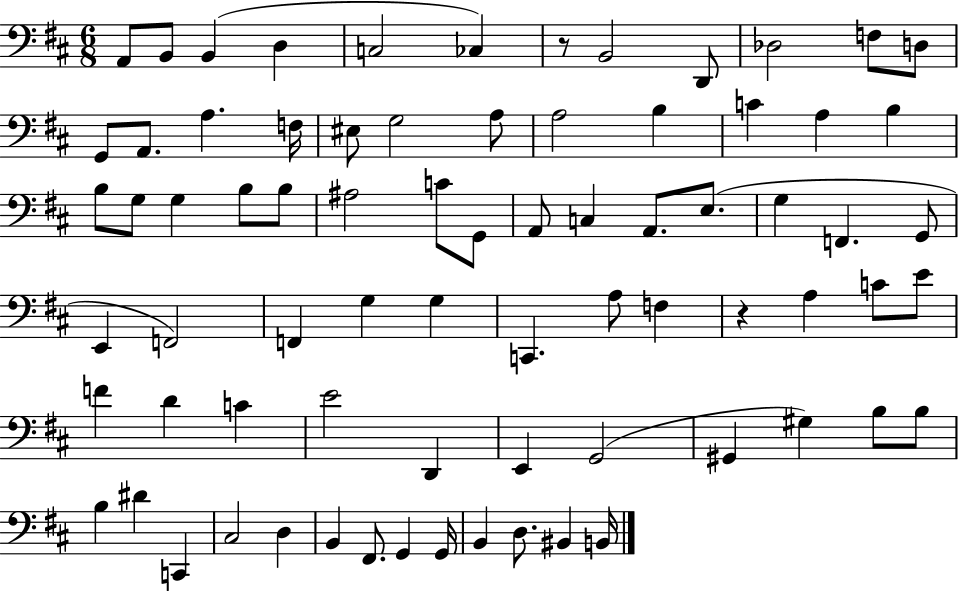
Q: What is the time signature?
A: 6/8